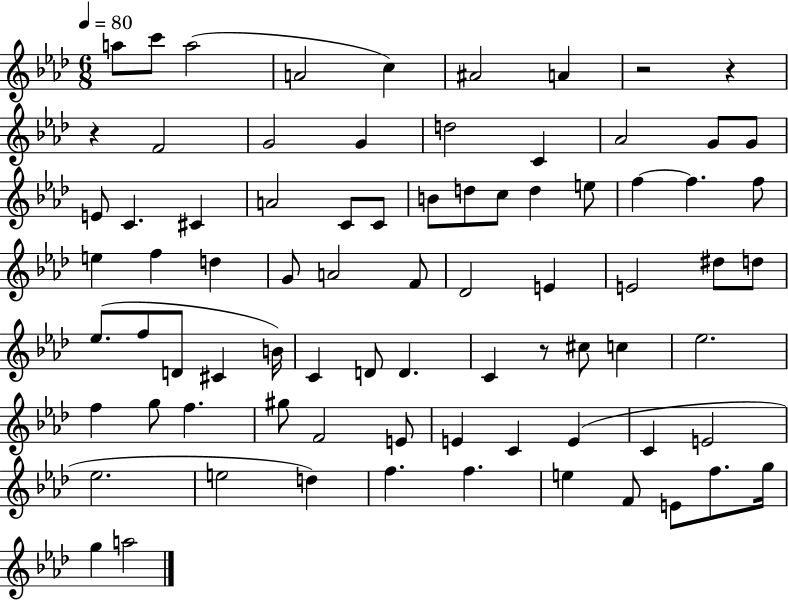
A5/e C6/e A5/h A4/h C5/q A#4/h A4/q R/h R/q R/q F4/h G4/h G4/q D5/h C4/q Ab4/h G4/e G4/e E4/e C4/q. C#4/q A4/h C4/e C4/e B4/e D5/e C5/e D5/q E5/e F5/q F5/q. F5/e E5/q F5/q D5/q G4/e A4/h F4/e Db4/h E4/q E4/h D#5/e D5/e Eb5/e. F5/e D4/e C#4/q B4/s C4/q D4/e D4/q. C4/q R/e C#5/e C5/q Eb5/h. F5/q G5/e F5/q. G#5/e F4/h E4/e E4/q C4/q E4/q C4/q E4/h Eb5/h. E5/h D5/q F5/q. F5/q. E5/q F4/e E4/e F5/e. G5/s G5/q A5/h